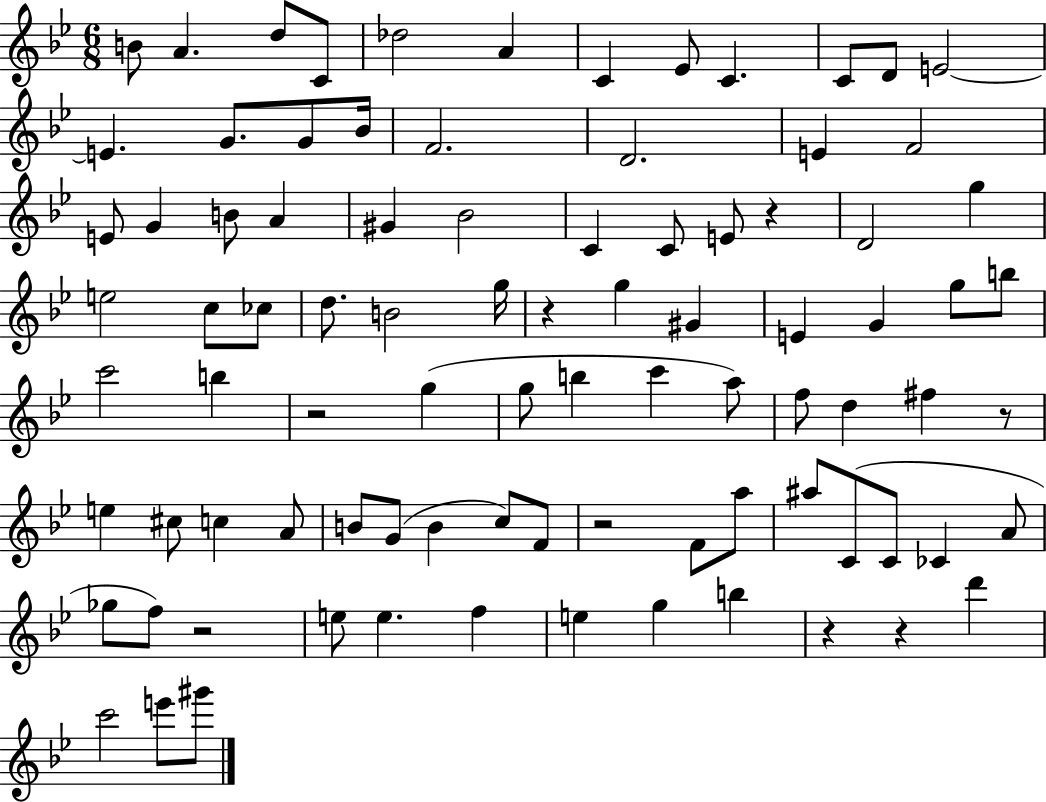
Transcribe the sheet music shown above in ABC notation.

X:1
T:
M:6/8
L:1/8
K:Bb
=B A3 d C | _d4 A2 | C2 E C3 | C D =E4- |
=E3 G3/2 G B/2 | F6 | D6 | =E2 F4 |
=E G2 =B A2 | ^G2 B4 | C2 C =E z2 | D4 g2 |
=e4 c _c | d3/2 =B4 g/2 | z2 g2 ^G2 | =E2 G2 g =b |
c'4 =b2 | z4 (g2 | g =b2 c'2 a) | f d2 ^f2 z |
=e2 ^c =c2 A | =B (G =B2 c) F | z4 F a | ^a (C C _C2 =A |
_g f) z4 | =e =e3 f2 | =e2 g2 =b2 | z2 z2 d'2 |
c'4 =e' ^g' |]